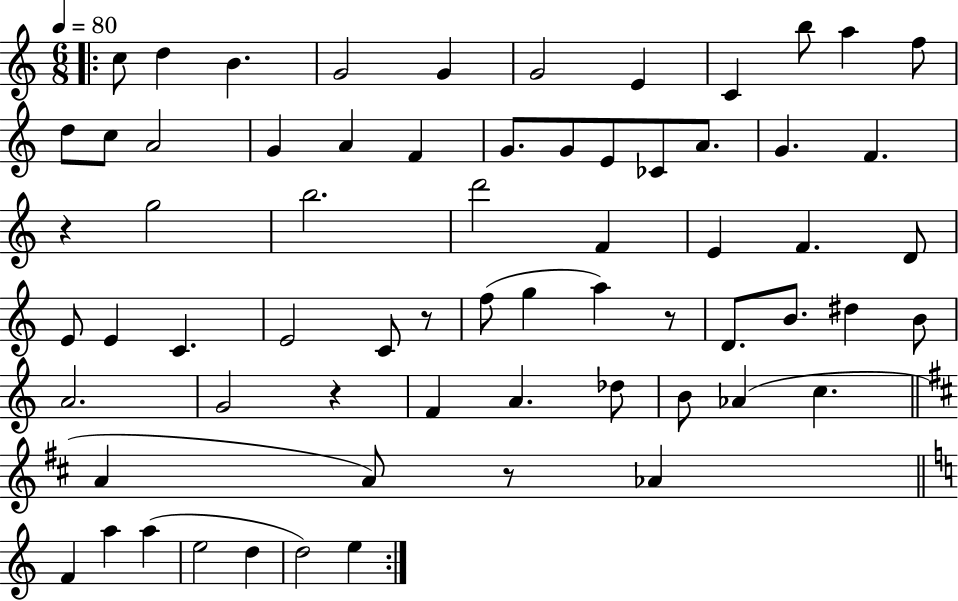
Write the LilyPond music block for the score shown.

{
  \clef treble
  \numericTimeSignature
  \time 6/8
  \key c \major
  \tempo 4 = 80
  \repeat volta 2 { \bar ".|:" c''8 d''4 b'4. | g'2 g'4 | g'2 e'4 | c'4 b''8 a''4 f''8 | \break d''8 c''8 a'2 | g'4 a'4 f'4 | g'8. g'8 e'8 ces'8 a'8. | g'4. f'4. | \break r4 g''2 | b''2. | d'''2 f'4 | e'4 f'4. d'8 | \break e'8 e'4 c'4. | e'2 c'8 r8 | f''8( g''4 a''4) r8 | d'8. b'8. dis''4 b'8 | \break a'2. | g'2 r4 | f'4 a'4. des''8 | b'8 aes'4( c''4. | \break \bar "||" \break \key d \major a'4 a'8) r8 aes'4 | \bar "||" \break \key a \minor f'4 a''4 a''4( | e''2 d''4 | d''2) e''4 | }
}